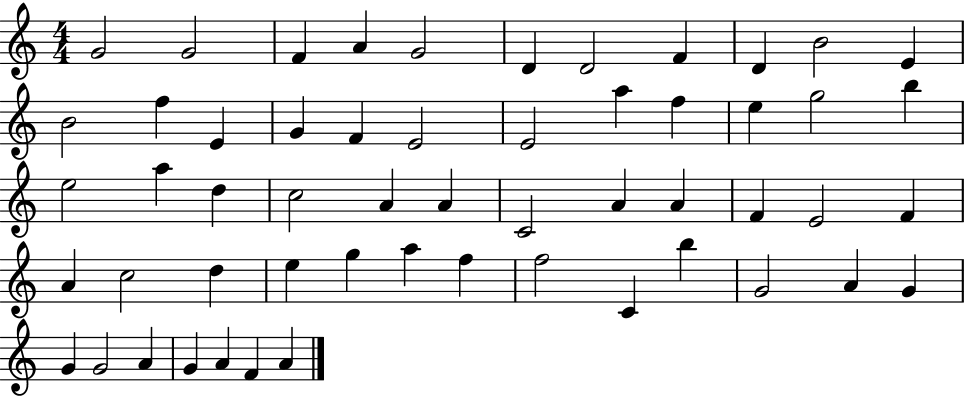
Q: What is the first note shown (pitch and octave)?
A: G4